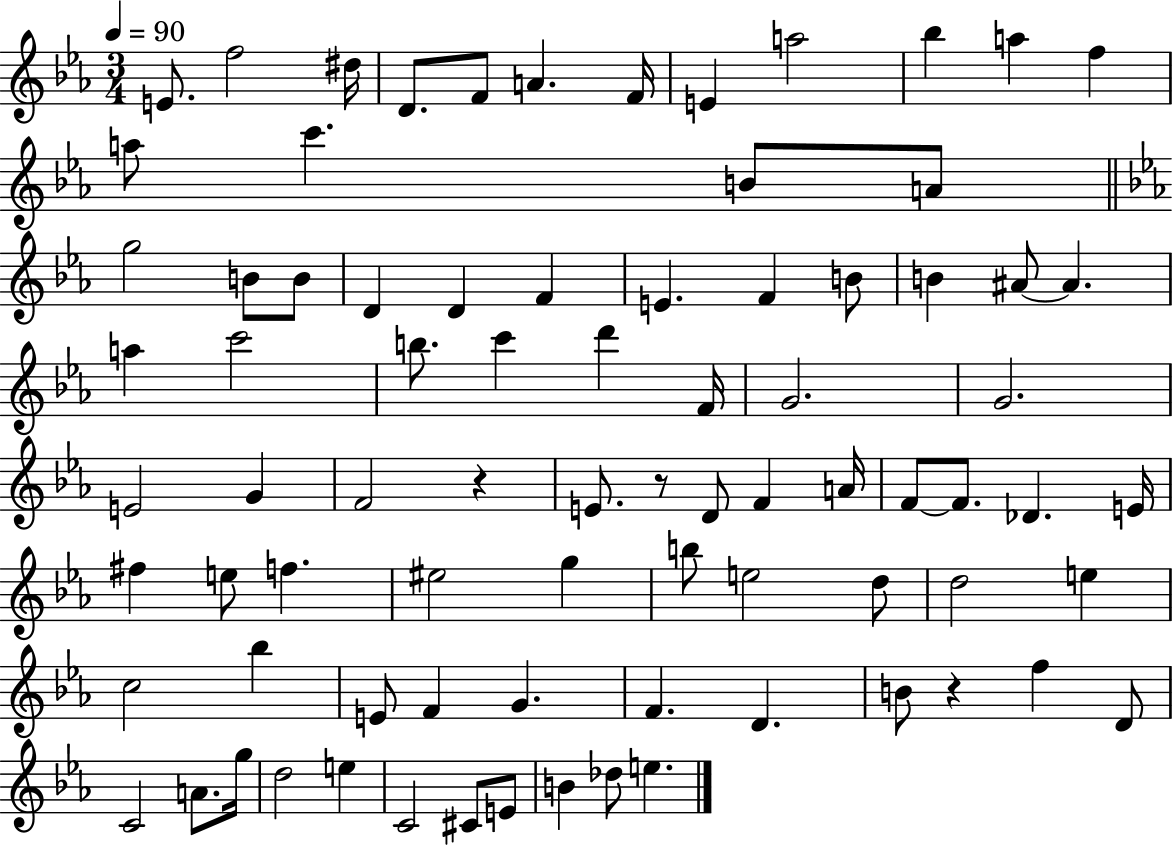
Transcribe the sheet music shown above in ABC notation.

X:1
T:
M:3/4
L:1/8
Q:1/4=90
K:Eb
=E3/2 f4 ^d/2 | D3/2 F =A3 F/2 | =E2 =a4 | b2 =a2 f2 |
=a c'3 =B =A ||
K:Cm
g4 =B =B | D2 D2 F2 | =E3 F2 =B | =B2 ^A- ^A3 |
=a2 c'4 | =b3/2 c'2 d'2 F/2 | G6 | G6 |
=E4 G2 | F4 z2 | =E3/2 z D F2 =A/2 | F- F3/2 _D3 =E/2 |
^f2 =e =f3 | ^e4 g2 | =b =e4 d | d4 =e2 |
c4 b2 | =E F2 G3 | F3 D3 | =B z2 f2 D |
C4 =A3/2 g/2 | d4 =e2 | C4 ^C =E | =B2 _d =e3 |]